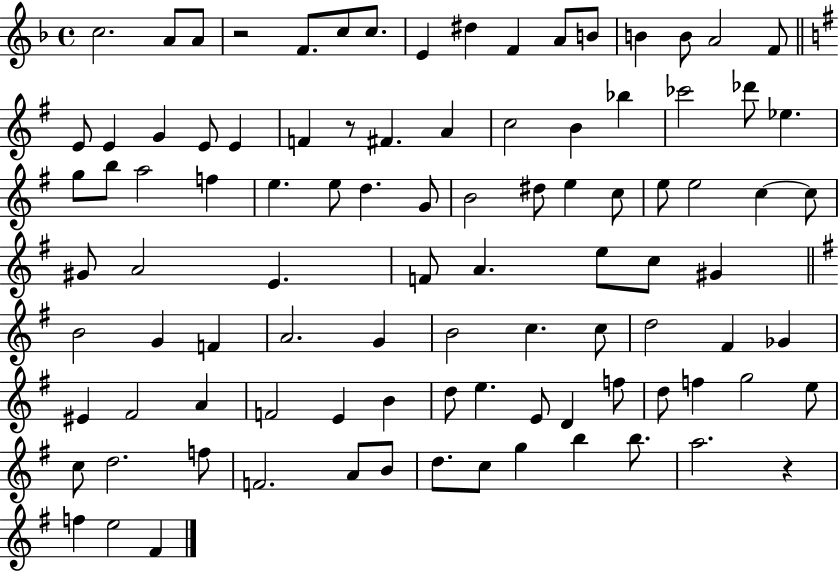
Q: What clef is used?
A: treble